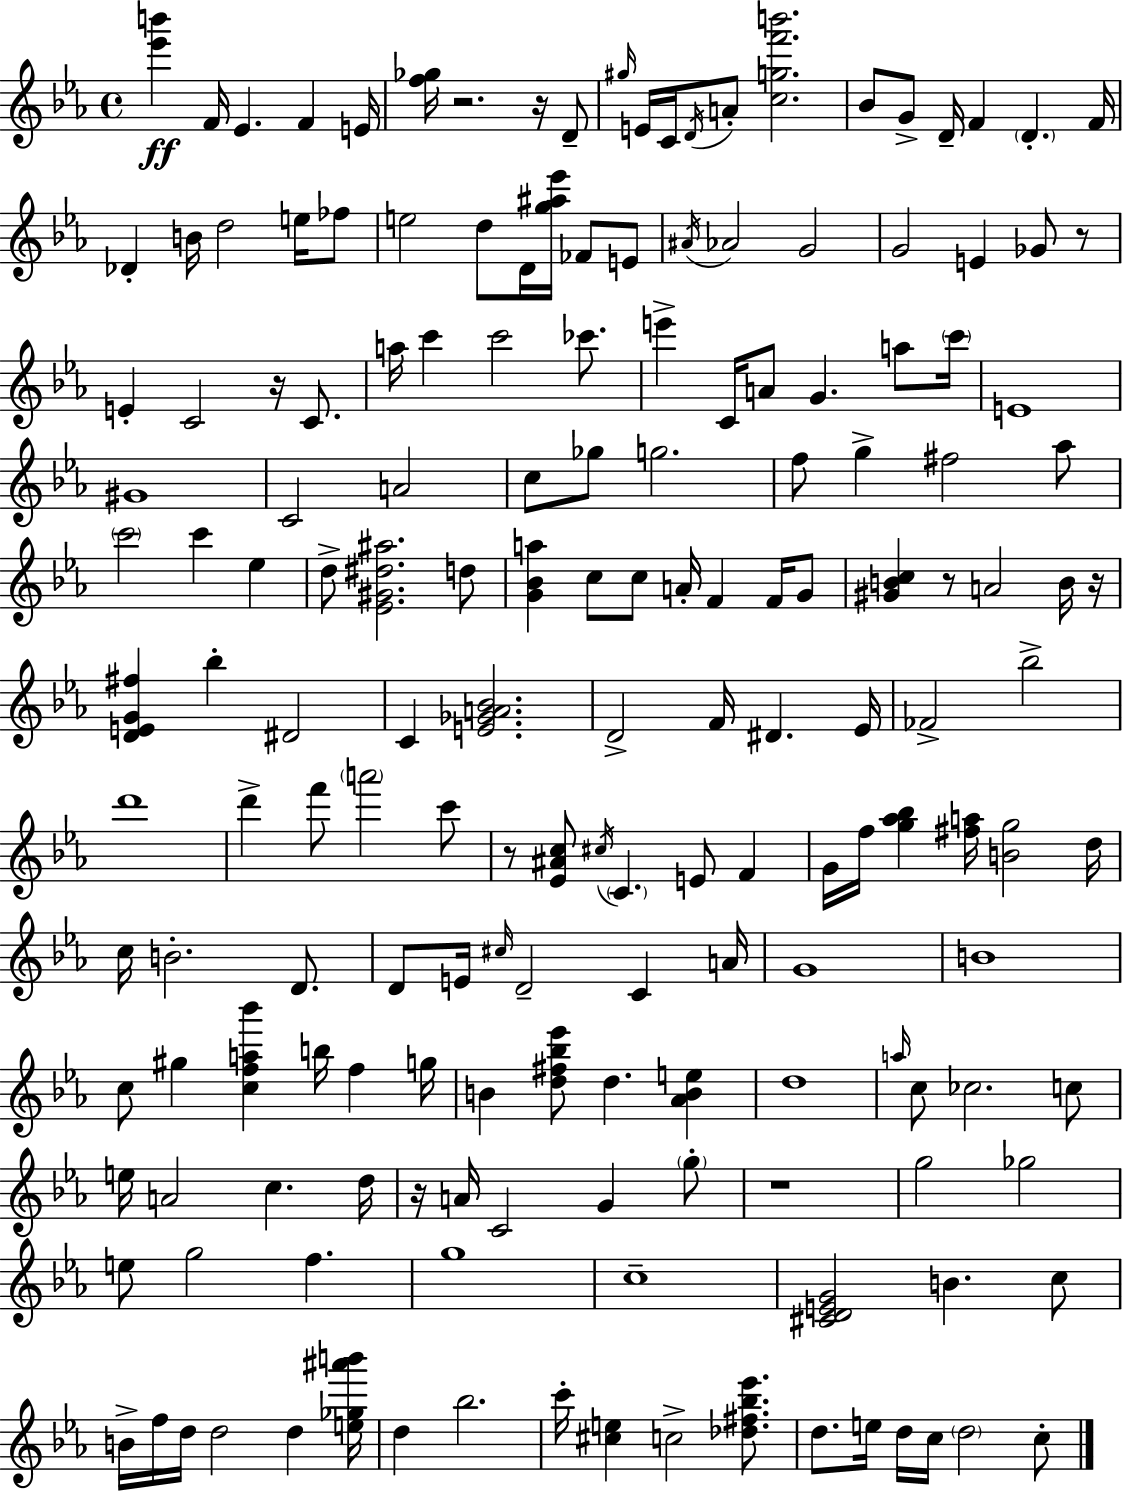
X:1
T:
M:C
L:1/8
K:Eb
!ff![e'=b']2 F/2 E3 F2 =E/2 | [f_g]/2 z6 z/2 !tenuto!D | {^g/2} =E/2 C/2 {/D/2} .=A [c=gf'=b']6 | B !accent!G !tenuto!D/2 F2 .D3 F/2 |
._D2 =B/2 =d4 =e/2 _f | =e4 d D/2 [g^a_e']/2 _F =E | {/^A/2} _A4 G4 | G4 =E2 _G z |
.=E2 C4 z/2 C3/2 | =a/2 c'2 c'4 _c'3/2 | !accent!=e'2 C/2 =A G3 =a c'/2 | =E8 |
^G8 | C4 =A4 | c _g =g6 | f !accent!g2 ^f4 a |
c'4 c'2 e2 | !accent!d [E^G^d^a]6 =d | [GB=a]2 c c .=A/2 F2 F/2 G | [^G=Bc]2 z =A4 =B/2 z/2 |
[D=EG^f]2 .b2 ^D4 | C2 [=E_G=AB]6 | !accent!D4 F/2 ^D3 E/2 | !accent!_F4 !accent!b4 |
d'8 | !accent!d'2 f' =a'4 c' | z [E^Ac] {/^c/2} =C3 =E F2 | G/2 f/2 [gab]2 [^f=a]/2 [=Bg]4 d/2 |
c/2 .=B6 D3/2 | D =E/2 {^c/2} !tenuto!D4 =C2 =A/2 | G8 | =B8 |
c ^g2 [cf=ab']2 =b/2 f2 =g/2 | =B2 [d^f_be'] d3 [A=B=e]2 | d8 | {=a/2} c _c6 =c |
=e/2 =A4 c3 d/2 | z/2 =A/2 C4 G2 .g | z8 | g4 _g4 |
=e g4 f3 | g8 | !tenuto!c8 | [^CD=EG]4 =B3 =c |
!accent!=B/2 f/2 d/2 d4 d2 [=e_g^a'=b']/2 | d2 b6 | .c'/2 [^c=e]2 !accent!=c4 [_d^fb_e']3/2 | d3/2 =e/2 d/2 c/2 d4 .c |]